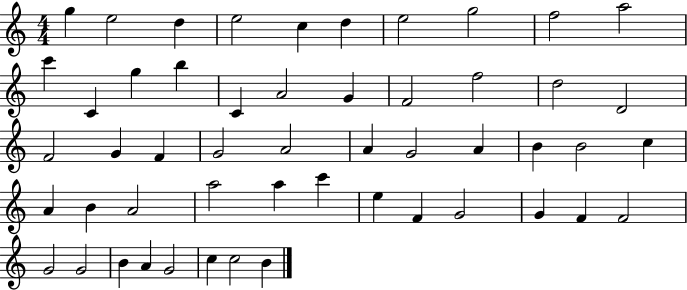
{
  \clef treble
  \numericTimeSignature
  \time 4/4
  \key c \major
  g''4 e''2 d''4 | e''2 c''4 d''4 | e''2 g''2 | f''2 a''2 | \break c'''4 c'4 g''4 b''4 | c'4 a'2 g'4 | f'2 f''2 | d''2 d'2 | \break f'2 g'4 f'4 | g'2 a'2 | a'4 g'2 a'4 | b'4 b'2 c''4 | \break a'4 b'4 a'2 | a''2 a''4 c'''4 | e''4 f'4 g'2 | g'4 f'4 f'2 | \break g'2 g'2 | b'4 a'4 g'2 | c''4 c''2 b'4 | \bar "|."
}